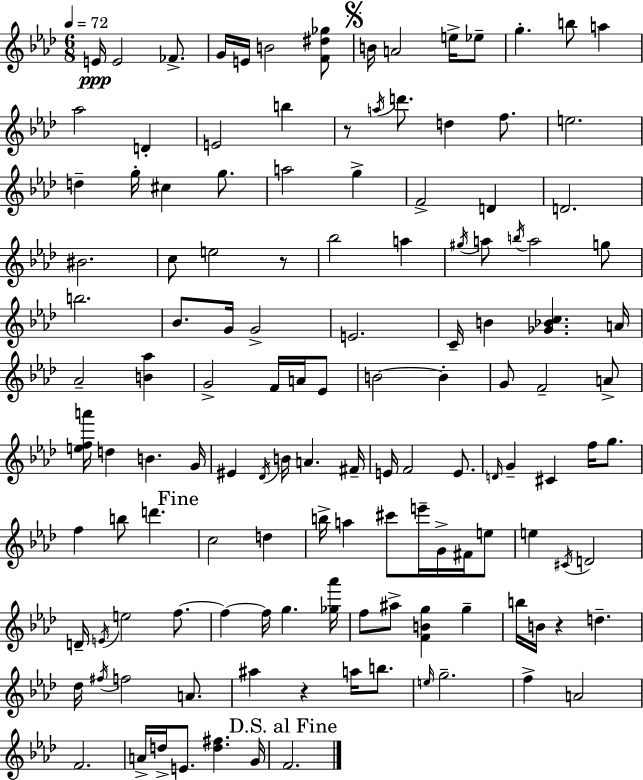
X:1
T:
M:6/8
L:1/8
Q:1/4=72
K:Ab
!ppp!=E/2 =E4 !accent!_F3/2 | G/2 =E/2 =B4 [F^d_g] !segno!| =B/2 =A4 !accent!=e/2 !tenuto!_e | .g3 =b =a2 |
a4 .=D2 | =E4 =b2 | z {/=a/2} =d'3/2 =d2 f3/2 | =e6 |
!tenuto!=d2 .g/2 ^c2 g3/2 | =a4 !accent!g2 | !accent!F4 =D2 | =D6 |
^B6 | c =e4 z | b4 =a2 | {/^g/2} =a {/=b/2} =a4 =g |
=b6 | B3/2 G/2 !accent!G4 | =E6 | !tenuto!C/2 =B2 [_G_Bc]3 =A/2 |
!tenuto!A4 [=Ba]2 | !accent!G4 F/2 =A/2 E | =B4- .=B2 | G !tenuto!F4 !accent!=A |
[=ef=a']/2 =d2 =B3 G/2 | ^E2 {/D/2} =B/2 =A3 !tenuto!^F/2 | =E/2 F4 =E3/2 | {=D/2} !tenuto!G2 ^C2 f/2 g3/2 |
f2 =b =d'3 "^Fine"| c4 =d2 | !accent!=b/2 =a2 ^c' !tenuto!=e'/2 !accent!G/2 ^F/2 =e | =e2 {/^C/2} =D4 |
!tenuto!=D/2 {/=E/2} =e4 f3/2- | f2- f/2 g3 [_ga']/2 | f !accent!^a [F=Bg]2 !tenuto!g2 | =b/2 =B/2 z2 !tenuto!=d3 |
d/2 {/^f/2} =f4 =A3/2 | ^a2 z2 =a/2 =b3/2 | {=e/2} !tenuto!g6 | !accent!f2 =A4 |
F6 | !accent!=A/2 !accent!=d/2 =E3/2 [=d^f]3 G/2 | F6 "^D.S. al Fine"|]